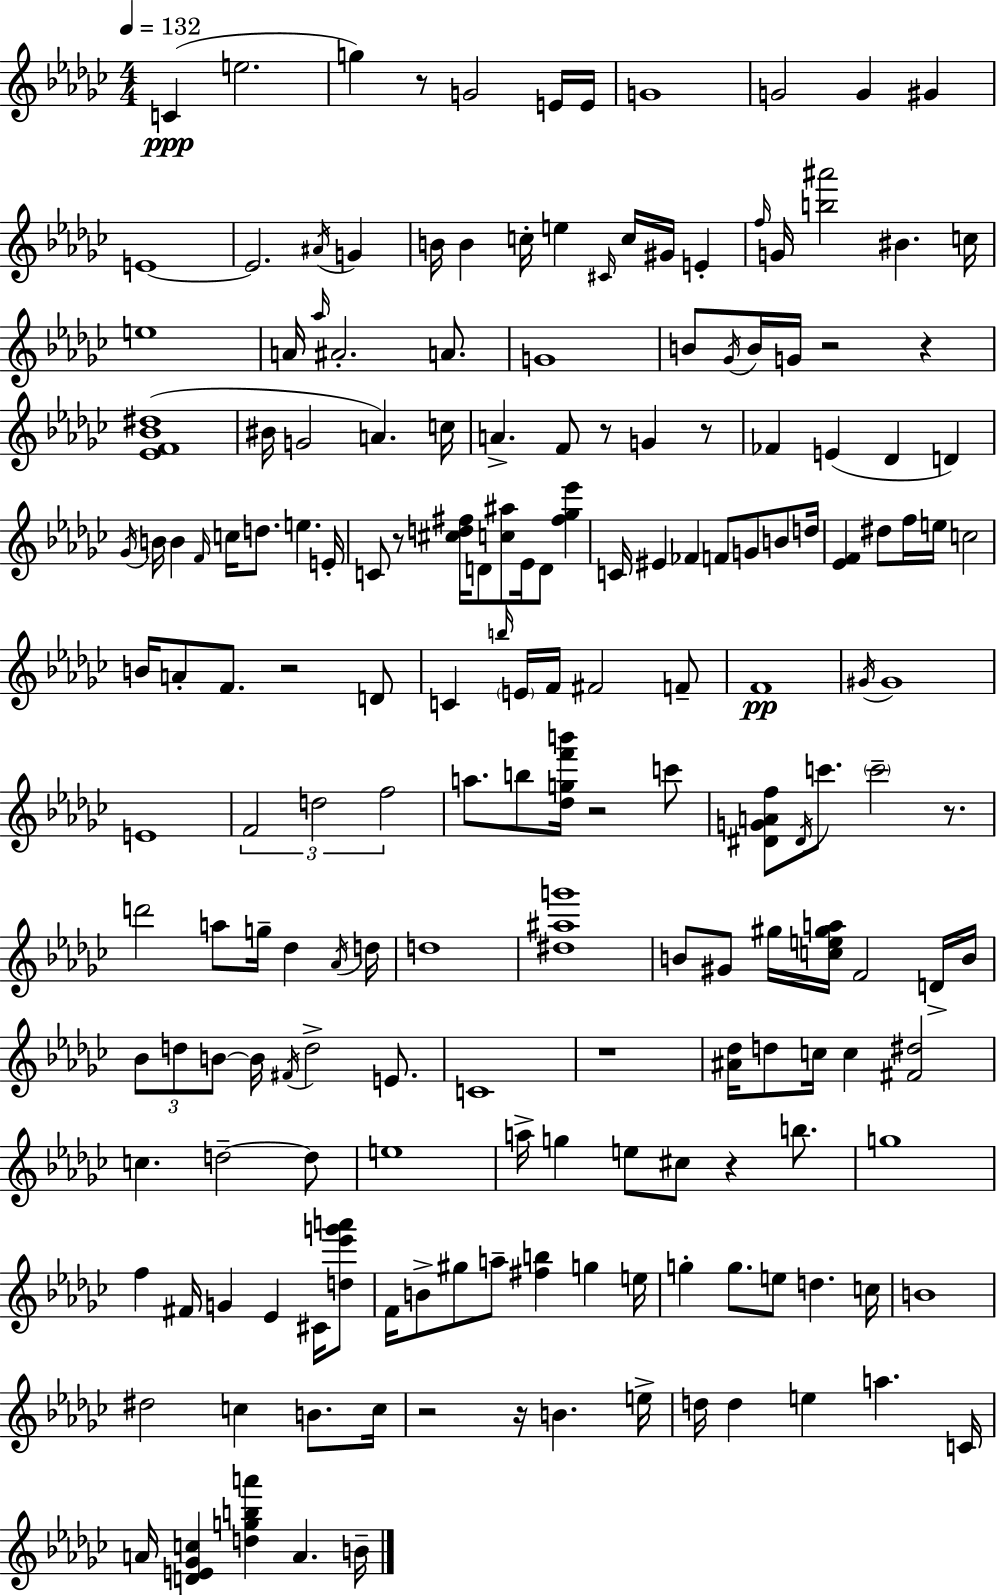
{
  \clef treble
  \numericTimeSignature
  \time 4/4
  \key ees \minor
  \tempo 4 = 132
  c'4(\ppp e''2. | g''4) r8 g'2 e'16 e'16 | g'1 | g'2 g'4 gis'4 | \break e'1~ | e'2. \acciaccatura { ais'16 } g'4 | b'16 b'4 c''16-. e''4 \grace { cis'16 } c''16 gis'16 e'4-. | \grace { f''16 } g'16 <b'' ais'''>2 bis'4. c''16 | \break e''1 | a'16 \grace { aes''16 } ais'2.-. a'8. | g'1 | b'8 \acciaccatura { ges'16 } b'16 g'16 r2 r4 | \break <ees' f' bes' dis''>1( | bis'16 g'2 a'4.) c''16 | a'4.-> f'8 r8 g'4 r8 | fes'4 e'4( des'4 d'4) | \break \acciaccatura { ges'16 } b'16 b'4 \grace { f'16 } c''16 d''8. e''4. e'16-. | c'8 r8 <cis'' d'' fis''>16 d'8 <c'' ais''>8 ees'16 d'8 <fis'' ges'' ees'''>4 | c'16 eis'4 fes'4 f'8 g'8 b'8 d''16 | <ees' f'>4 dis''8 f''16 e''16 c''2 | \break b'16 a'8-. f'8. r2 d'8 | c'4 \grace { b''16 } \parenthesize e'16 f'16 fis'2 f'8-- | f'1\pp | \acciaccatura { gis'16 } gis'1 | \break e'1 | \tuplet 3/2 { f'2 d''2 f''2 } | a''8. b''8 <des'' g'' f''' b'''>16 r2 c'''8 | <dis' g' a' f''>8 \acciaccatura { dis'16 } c'''8. \parenthesize c'''2-- r8. | \break d'''2 a''8 g''16-- des''4 \acciaccatura { aes'16 } d''16 | d''1 | <dis'' ais'' g'''>1 | b'8 gis'8 gis''16 <c'' e'' gis'' a''>16 f'2 d'16-> b'16 | \break \tuplet 3/2 { bes'8 d''8 b'8~ } b'16 \acciaccatura { fis'16 } d''2-> e'8. | c'1 | r1 | <ais' des''>16 d''8 c''16 c''4 <fis' dis''>2 | \break c''4. d''2--~ d''8 | e''1 | a''16-> g''4 e''8 cis''8 r4 b''8. | g''1 | \break f''4 fis'16 g'4 ees'4 cis'16 <d'' ees''' g''' a'''>8 | f'16 b'8-> gis''8 a''8-- <fis'' b''>4 g''4 e''16 | g''4-. g''8. e''8 d''4. c''16 | b'1 | \break dis''2 c''4 b'8. c''16 | r2 r16 b'4. e''16-> | d''16 d''4 e''4 a''4. c'16 | a'16 <d' e' ges' c''>4 <d'' g'' b'' a'''>4 a'4. b'16-- | \break \bar "|."
}